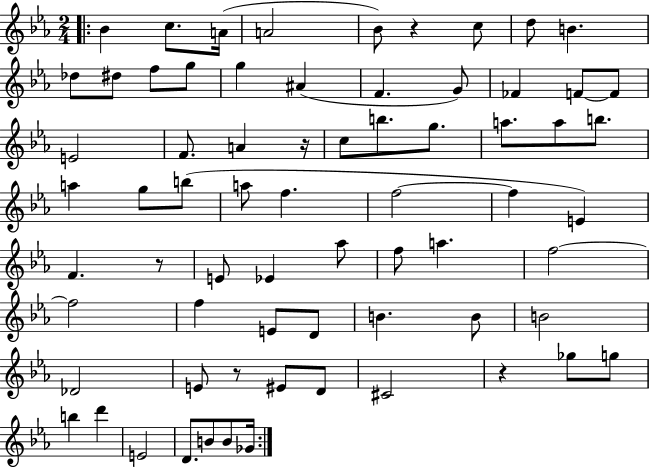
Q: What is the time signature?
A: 2/4